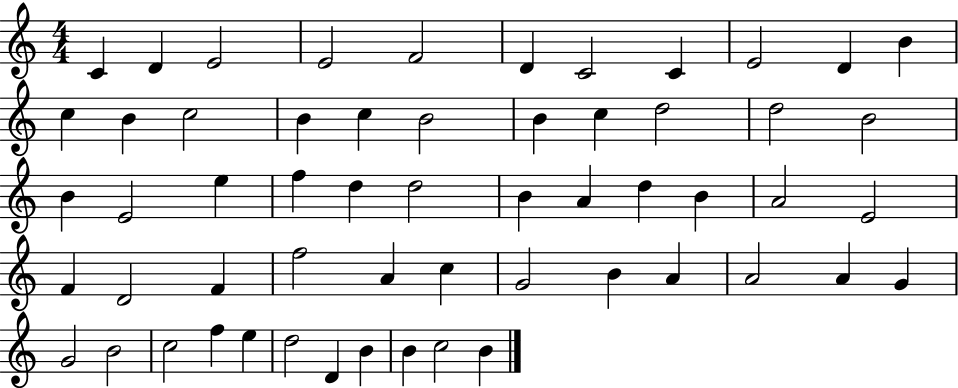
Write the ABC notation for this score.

X:1
T:
M:4/4
L:1/8
K:C
C2 D2 E4 | E4 F4 | D2 C4 C2 | E4 D2 B2 |
c2 B2 c4 | B2 c2 B4 | B2 c2 d4 | d4 B4 |
B2 E4 e2 | f2 d2 d4 | B2 A2 d2 B2 | A4 E4 |
F2 D4 F2 | f4 A2 c2 | G4 B2 A2 | A4 A2 G2 |
G4 B4 | c4 f2 e2 | d4 D2 B2 | B2 c4 B2 |]